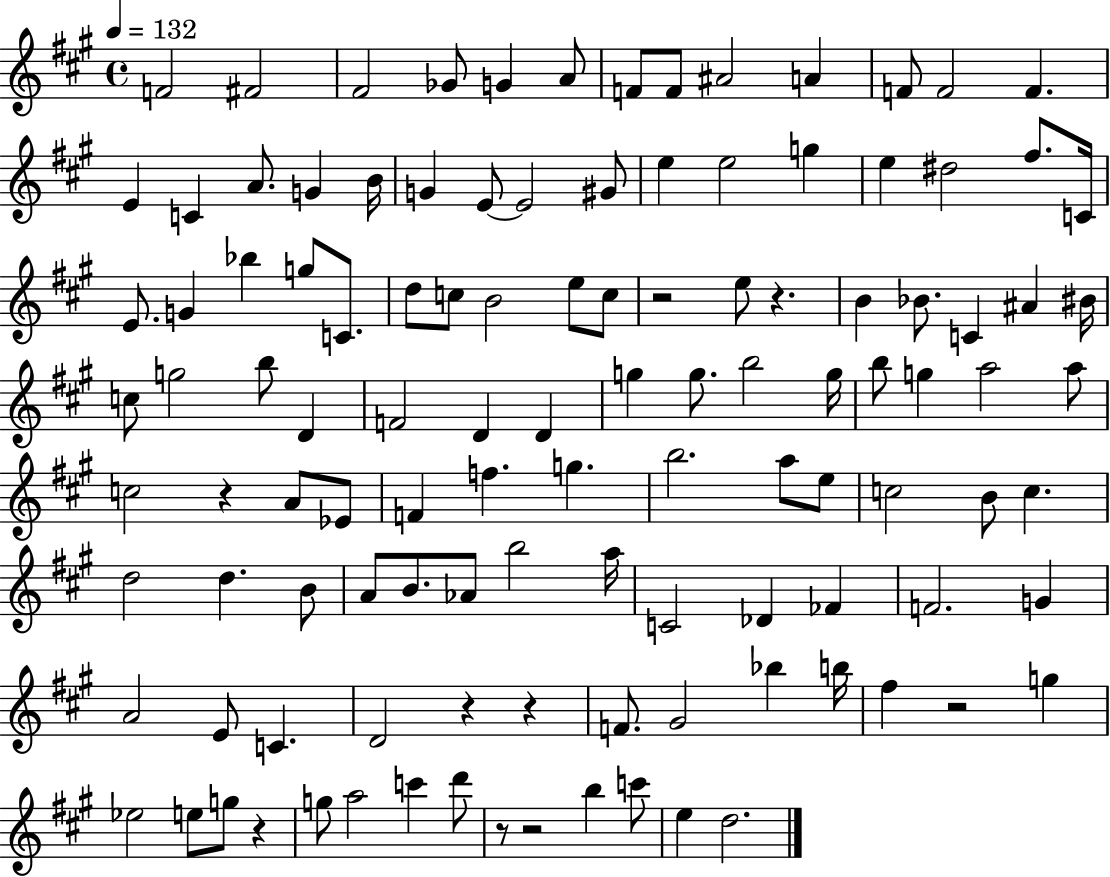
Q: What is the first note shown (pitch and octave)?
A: F4